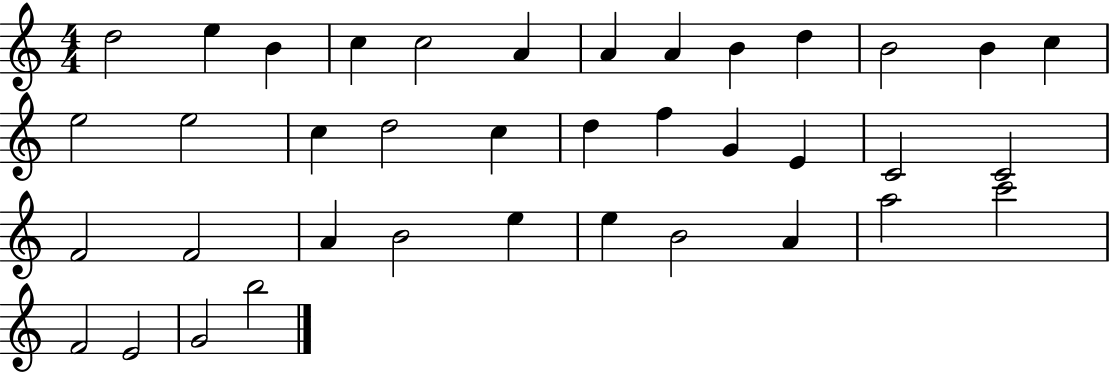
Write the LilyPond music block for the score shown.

{
  \clef treble
  \numericTimeSignature
  \time 4/4
  \key c \major
  d''2 e''4 b'4 | c''4 c''2 a'4 | a'4 a'4 b'4 d''4 | b'2 b'4 c''4 | \break e''2 e''2 | c''4 d''2 c''4 | d''4 f''4 g'4 e'4 | c'2 c'2 | \break f'2 f'2 | a'4 b'2 e''4 | e''4 b'2 a'4 | a''2 c'''2 | \break f'2 e'2 | g'2 b''2 | \bar "|."
}